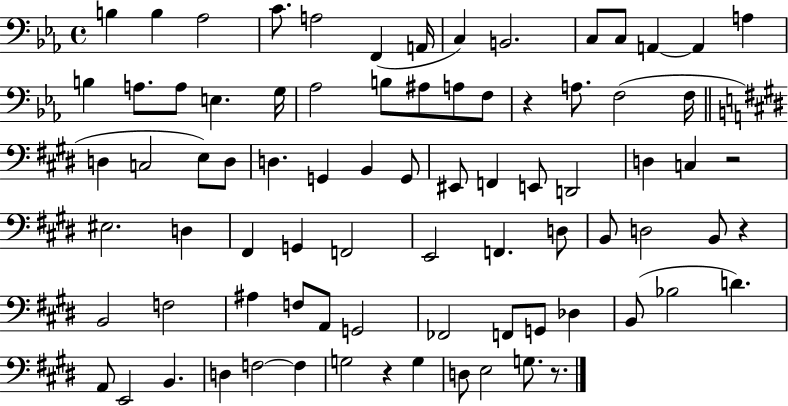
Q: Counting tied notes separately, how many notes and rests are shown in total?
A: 81